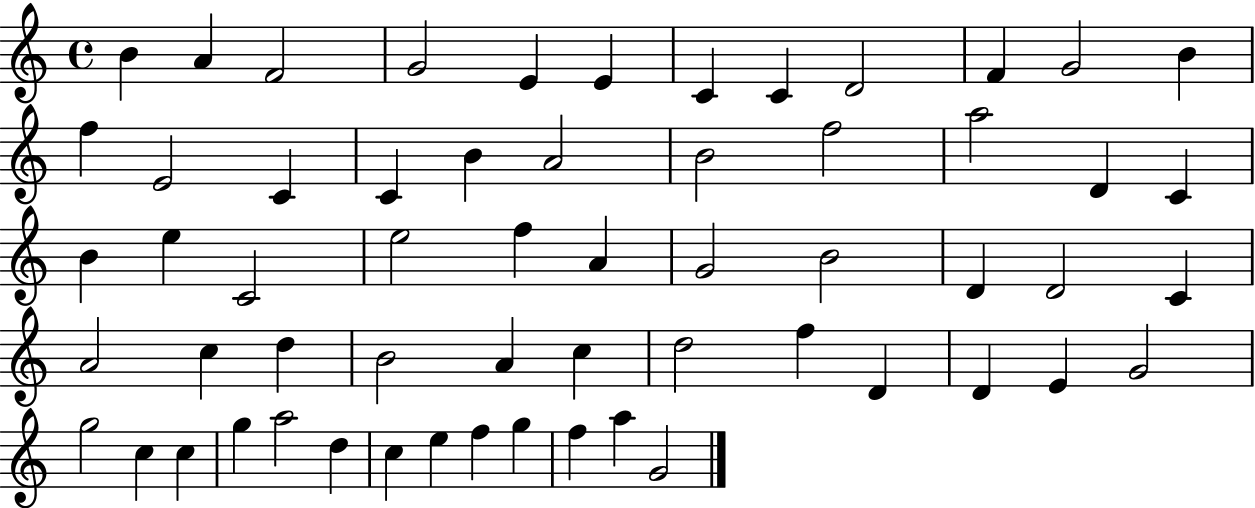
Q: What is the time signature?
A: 4/4